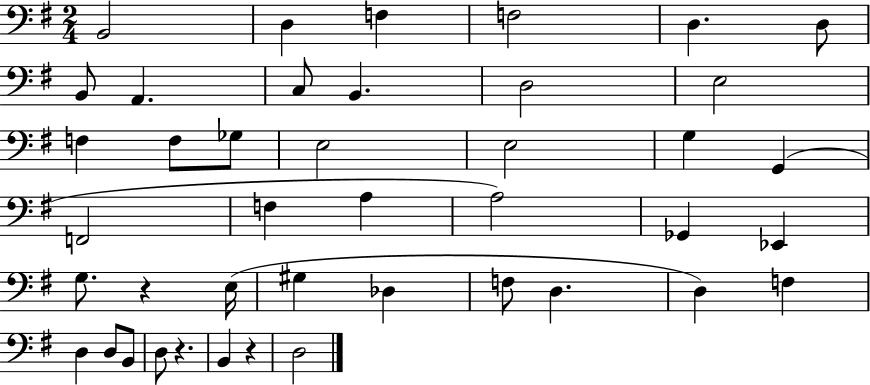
X:1
T:
M:2/4
L:1/8
K:G clef=bass
B,,4 | D,2 =F,2 | =F,4 | D,3 D, |
B,, A,,3 | C, B,,3 | D,4 | E,4 |
=F,2 =F, _G, | E,4 | E,4 | G,2 (G,,2 |
=F,,4 | =F,2 A,2 | A,4) | _G,,2 _E,,2 |
G,3/2 z2 (E,/2 | ^G,2 _D,2 | =F, D,3 | D,2) =F,2 |
D,2 D, B,, | D, z3 | B,,2 z2 | D,4 |]